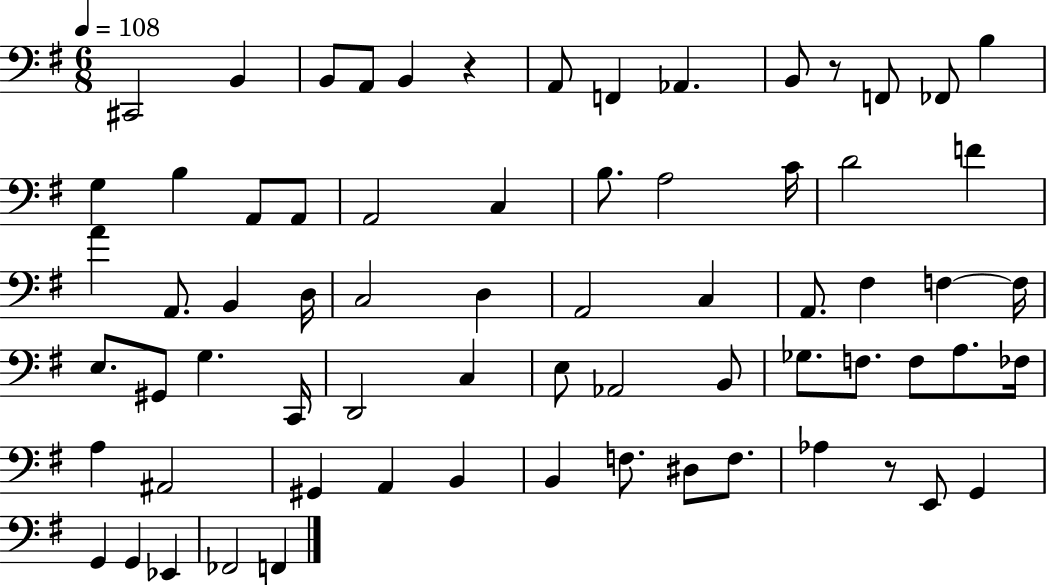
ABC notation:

X:1
T:
M:6/8
L:1/8
Q:1/4=108
K:G clef=bass
^C,,4 B,,2 | B,, A,, B,,2 z2 | A,, =F,,2 _A,,3 | B,, z =F,, _F,, B,2 |
G,2 B,2 A,, A,, | A,,4 C,2 | B,3/2 A,4 C/2 | D4 =F2 |
A2 A,,3/2 B,,2 D,/2 | C,4 D,2 | A,,4 C,2 | A,,3/2 F,2 =F,2- =F,/2 |
E,3/2 ^G,, =G,3 C,,/2 | D,,4 C,2 | E, _A,,4 B,, | _G,3/2 =F,3/2 =F, A,3/2 _F,/2 |
A,2 ^A,,4 | ^G,,2 A,,2 B,,2 | B,,2 =F,3/2 ^D, =F,3/2 | _A,2 z E,, G,,2 |
G,,2 G,,2 _E,,2 | _F,,4 =F,,2 |]